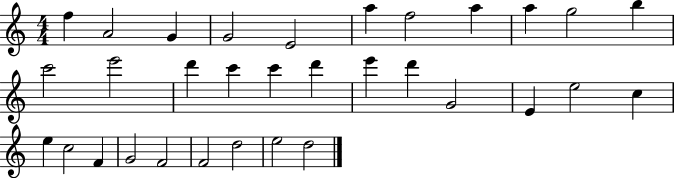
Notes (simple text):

F5/q A4/h G4/q G4/h E4/h A5/q F5/h A5/q A5/q G5/h B5/q C6/h E6/h D6/q C6/q C6/q D6/q E6/q D6/q G4/h E4/q E5/h C5/q E5/q C5/h F4/q G4/h F4/h F4/h D5/h E5/h D5/h